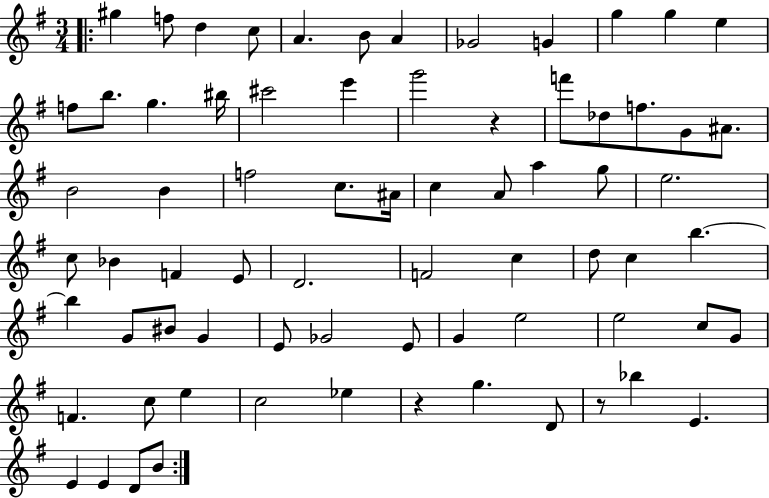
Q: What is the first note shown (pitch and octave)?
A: G#5